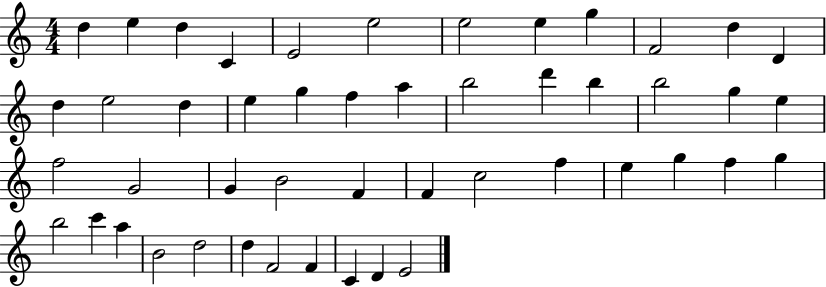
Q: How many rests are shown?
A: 0